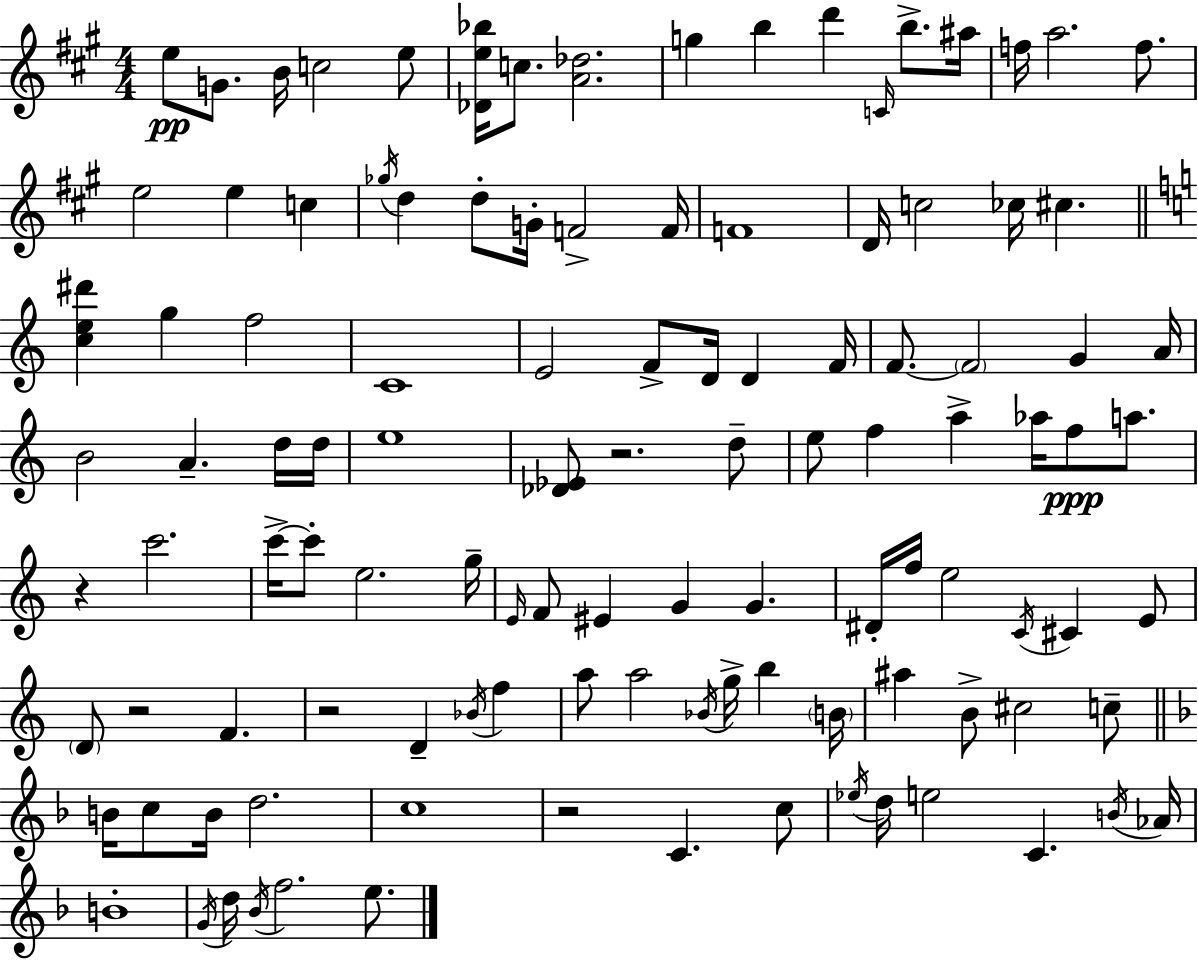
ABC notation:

X:1
T:
M:4/4
L:1/8
K:A
!pp!e =G3/2 B/2 =c4 e | [_De_b]/2 =c3/2 [A_d]6 | =g2 b2 d'2 {=C/2} !accent!b3/2 ^a/2 | =f/2 a6 =f3/2 |
e4 e2 =c2 | {/_g/2} d2 .d .=G/2 !accent!=F4 =F/2 | =F8 | D/2 =c4 _c/2 ^c3 ||
K:C
[ce^d']2 g2 f4 | C8 | E4 !accent!F D/2 D2 F/2 | F3/2- F4 G2 A/2 |
B4 !tenuto!A3 d/2 d/2 | e8 | [_D_E] z6 !tenuto!=d | e f2 !accent!a2 _a/2 !ppp!f =a3/2 |
z2 c'6 | !accent!c'/2- .c' e6 !tenuto!g/2 | {E/2} F ^E2 G2 G3 | .^D/2 f/2 e4 {/C/2} ^C2 E |
D z4 F3 | z4 !tenuto!D2 {/_B/2} f2 | a a4 {/_B/2} !accent!g/2 =b2 =B/2 | ^a2 !accent!B ^c4 !tenuto!=c ||
K:Dm
=B/2 c =B/2 d6 | c8 | z4 C3 c | {/_e/2} d/2 =e4 C3 {/=B/2} _A/2 |
.=B8 | {/G/2} d/2 {/B/2} f6 e3/2 |]